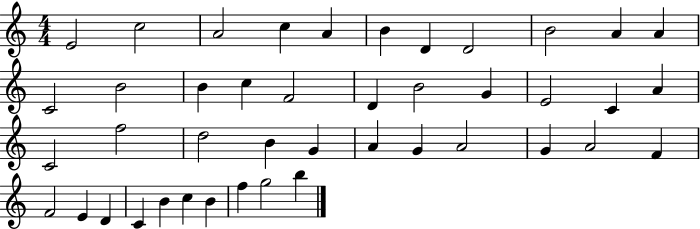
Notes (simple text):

E4/h C5/h A4/h C5/q A4/q B4/q D4/q D4/h B4/h A4/q A4/q C4/h B4/h B4/q C5/q F4/h D4/q B4/h G4/q E4/h C4/q A4/q C4/h F5/h D5/h B4/q G4/q A4/q G4/q A4/h G4/q A4/h F4/q F4/h E4/q D4/q C4/q B4/q C5/q B4/q F5/q G5/h B5/q